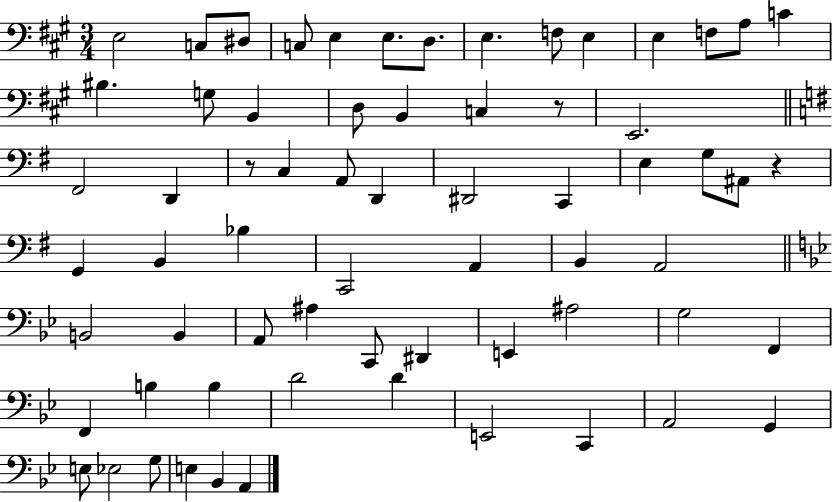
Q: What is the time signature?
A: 3/4